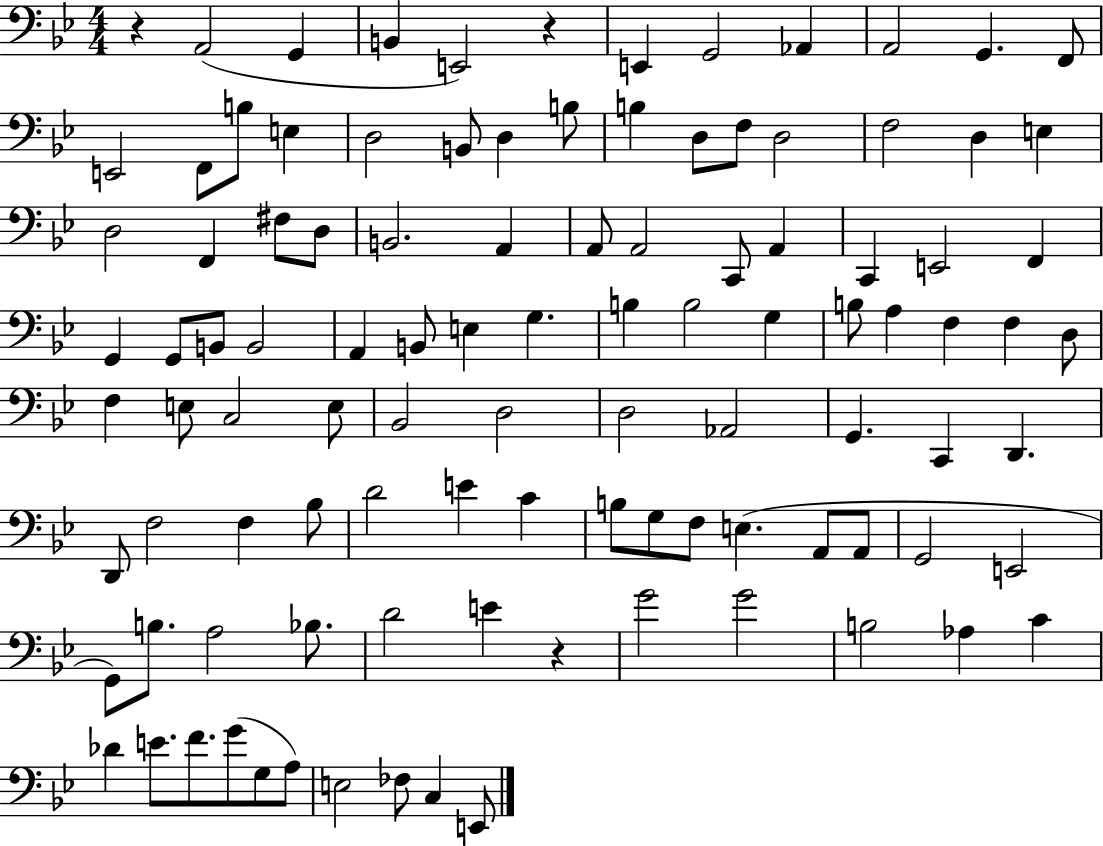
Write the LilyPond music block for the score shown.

{
  \clef bass
  \numericTimeSignature
  \time 4/4
  \key bes \major
  r4 a,2( g,4 | b,4 e,2) r4 | e,4 g,2 aes,4 | a,2 g,4. f,8 | \break e,2 f,8 b8 e4 | d2 b,8 d4 b8 | b4 d8 f8 d2 | f2 d4 e4 | \break d2 f,4 fis8 d8 | b,2. a,4 | a,8 a,2 c,8 a,4 | c,4 e,2 f,4 | \break g,4 g,8 b,8 b,2 | a,4 b,8 e4 g4. | b4 b2 g4 | b8 a4 f4 f4 d8 | \break f4 e8 c2 e8 | bes,2 d2 | d2 aes,2 | g,4. c,4 d,4. | \break d,8 f2 f4 bes8 | d'2 e'4 c'4 | b8 g8 f8 e4.( a,8 a,8 | g,2 e,2 | \break g,8) b8. a2 bes8. | d'2 e'4 r4 | g'2 g'2 | b2 aes4 c'4 | \break des'4 e'8. f'8. g'8( g8 a8) | e2 fes8 c4 e,8 | \bar "|."
}